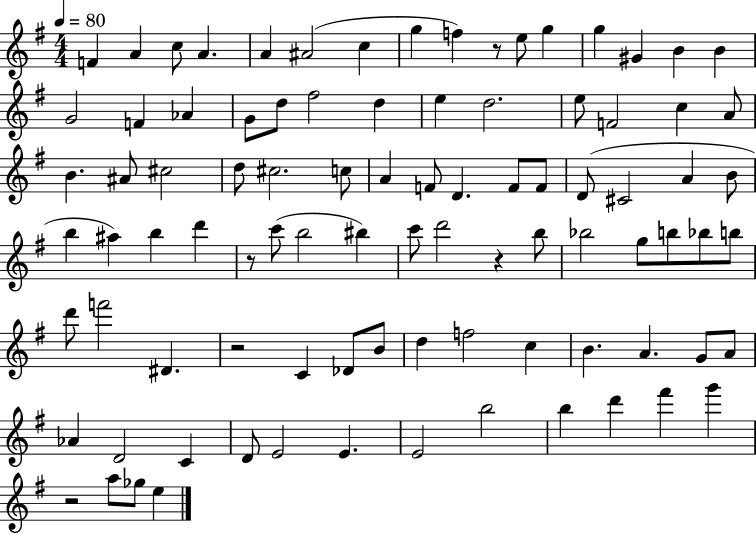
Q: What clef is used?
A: treble